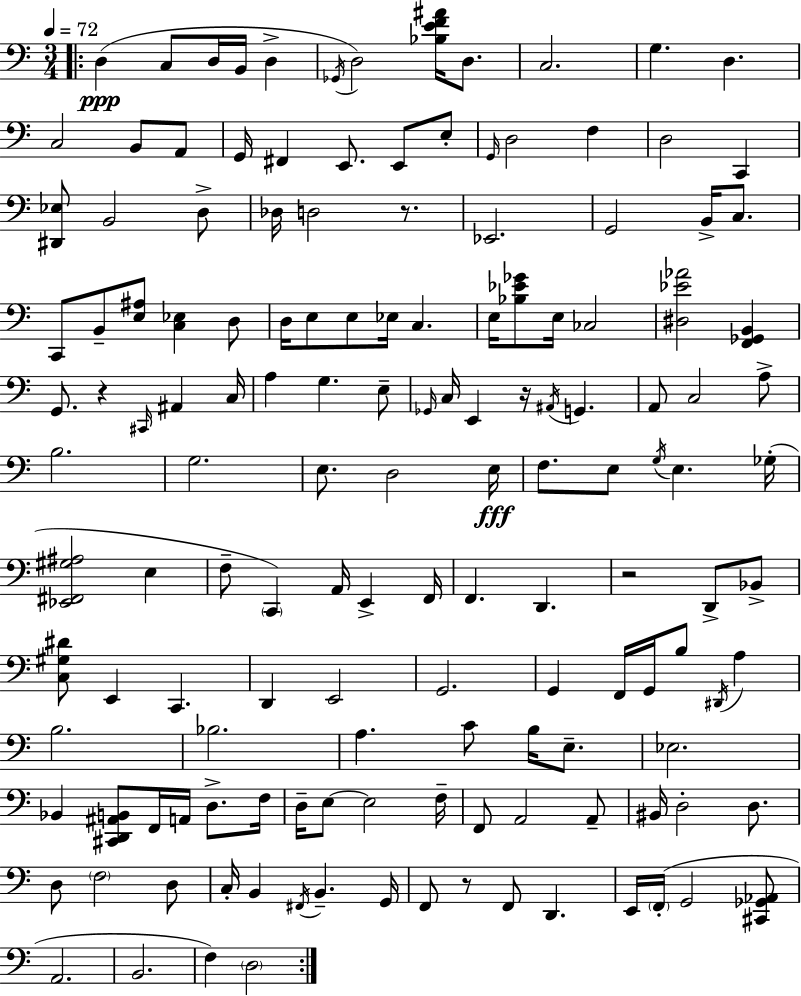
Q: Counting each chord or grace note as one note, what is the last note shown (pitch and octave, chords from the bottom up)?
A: D3